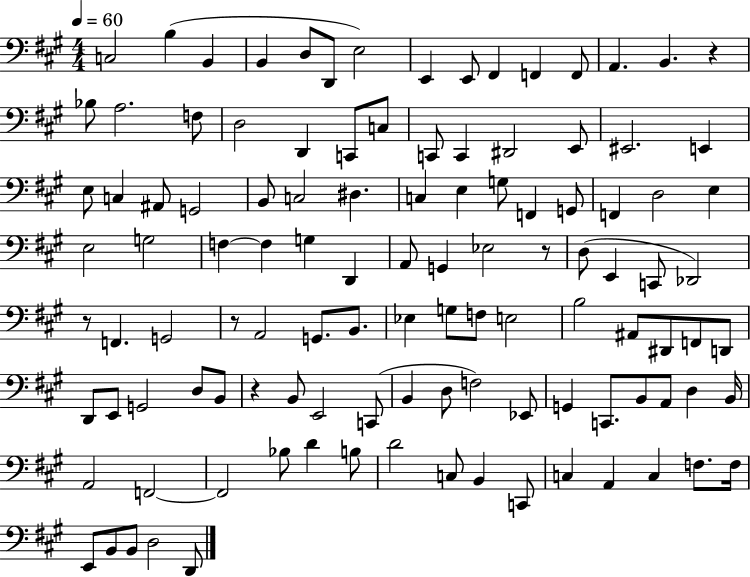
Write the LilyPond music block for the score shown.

{
  \clef bass
  \numericTimeSignature
  \time 4/4
  \key a \major
  \tempo 4 = 60
  c2 b4( b,4 | b,4 d8 d,8 e2) | e,4 e,8 fis,4 f,4 f,8 | a,4. b,4. r4 | \break bes8 a2. f8 | d2 d,4 c,8 c8 | c,8 c,4 dis,2 e,8 | eis,2. e,4 | \break e8 c4 ais,8 g,2 | b,8 c2 dis4. | c4 e4 g8 f,4 g,8 | f,4 d2 e4 | \break e2 g2 | f4~ f4 g4 d,4 | a,8 g,4 ees2 r8 | d8( e,4 c,8 des,2) | \break r8 f,4. g,2 | r8 a,2 g,8. b,8. | ees4 g8 f8 e2 | b2 ais,8 dis,8 f,8 d,8 | \break d,8 e,8 g,2 d8 b,8 | r4 b,8 e,2 c,8( | b,4 d8 f2) ees,8 | g,4 c,8. b,8 a,8 d4 b,16 | \break a,2 f,2~ | f,2 bes8 d'4 b8 | d'2 c8 b,4 c,8 | c4 a,4 c4 f8. f16 | \break e,8 b,8 b,8 d2 d,8 | \bar "|."
}